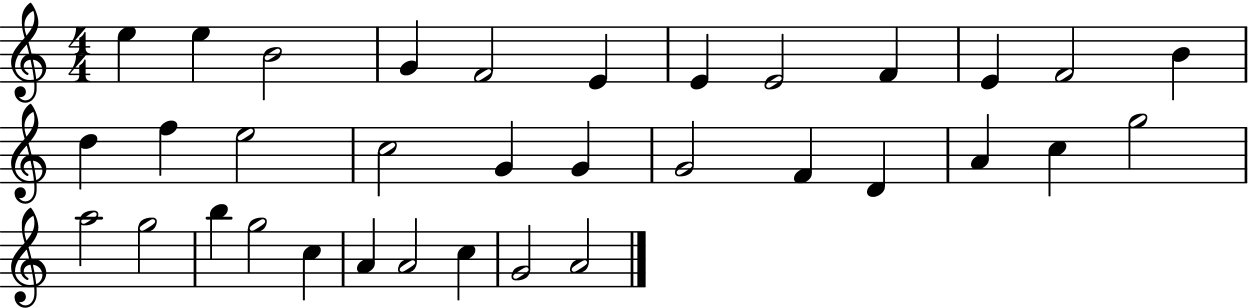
{
  \clef treble
  \numericTimeSignature
  \time 4/4
  \key c \major
  e''4 e''4 b'2 | g'4 f'2 e'4 | e'4 e'2 f'4 | e'4 f'2 b'4 | \break d''4 f''4 e''2 | c''2 g'4 g'4 | g'2 f'4 d'4 | a'4 c''4 g''2 | \break a''2 g''2 | b''4 g''2 c''4 | a'4 a'2 c''4 | g'2 a'2 | \break \bar "|."
}